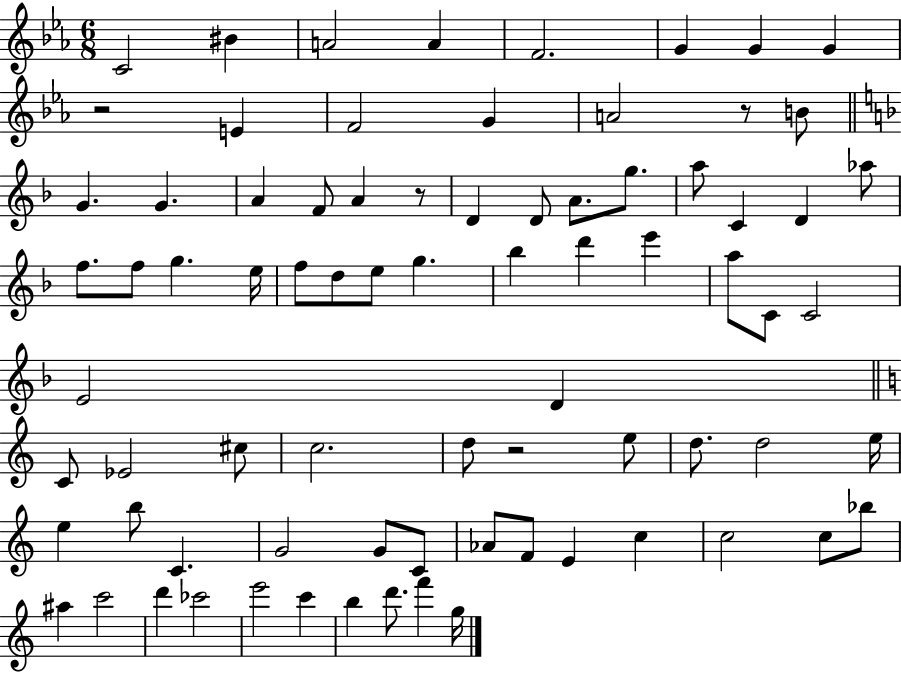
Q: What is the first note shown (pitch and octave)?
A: C4